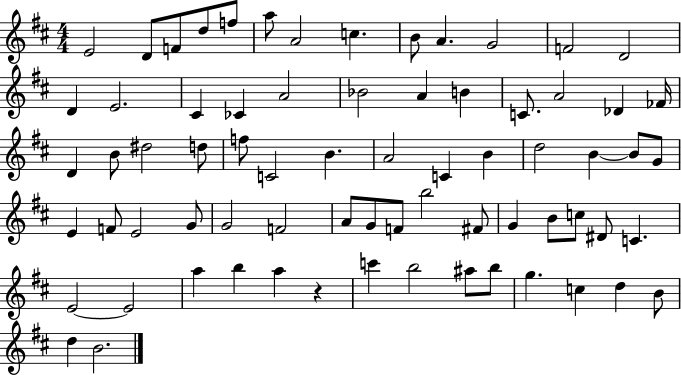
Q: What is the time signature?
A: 4/4